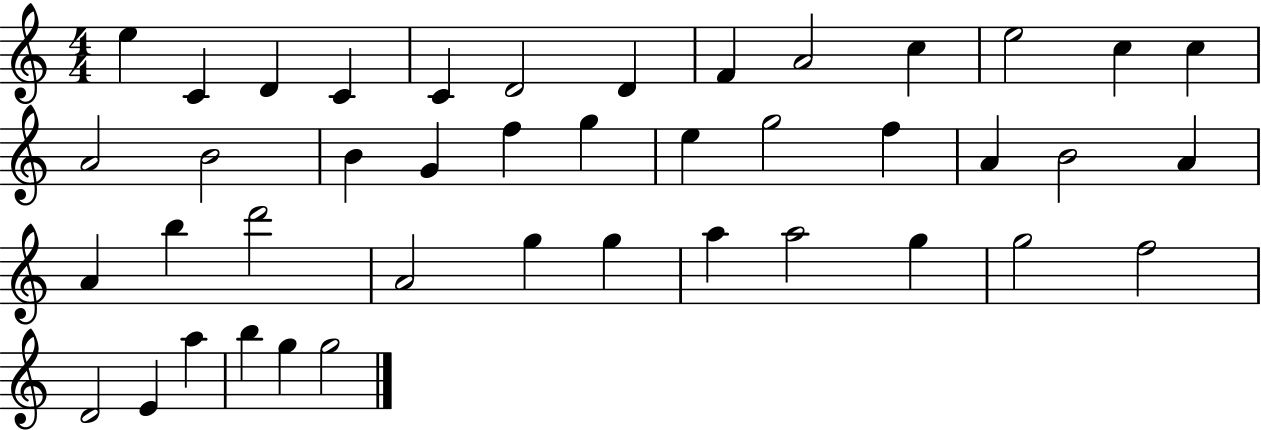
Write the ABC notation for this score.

X:1
T:
M:4/4
L:1/8
K:C
e2 C2 D2 C2 | C2 D4 D2 | F2 A4 c2 | e4 c2 c2 |
A4 B4 | B2 G2 f2 g2 | e2 g4 f2 | A2 B4 A2 |
A2 b2 d'4 | A4 g2 g2 | a2 a4 g2 | g4 f4 |
D4 E2 a2 | b2 g2 g4 |]